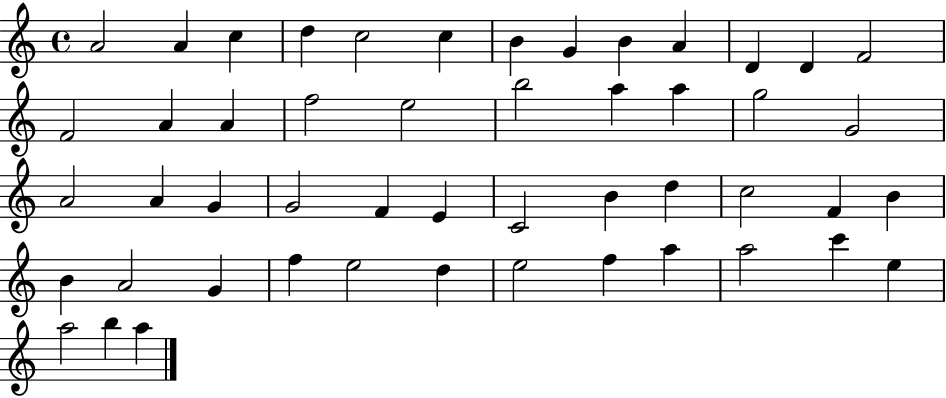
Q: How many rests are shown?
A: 0